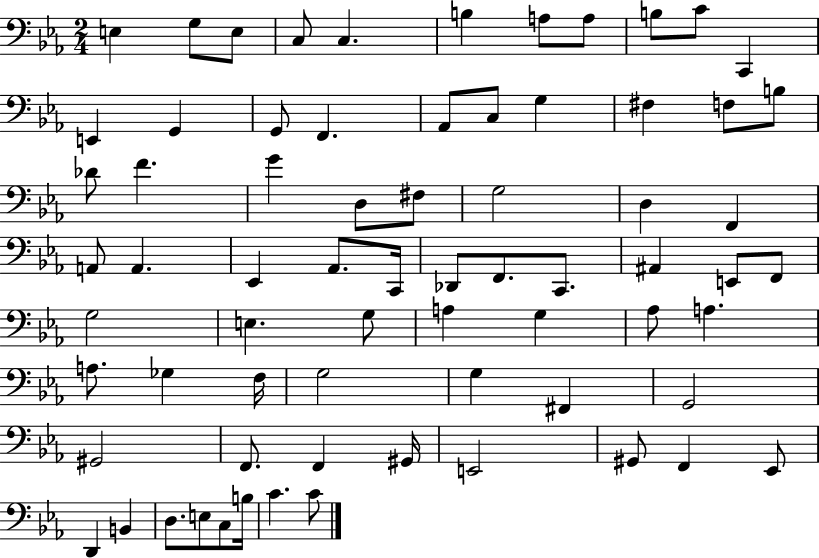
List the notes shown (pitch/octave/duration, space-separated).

E3/q G3/e E3/e C3/e C3/q. B3/q A3/e A3/e B3/e C4/e C2/q E2/q G2/q G2/e F2/q. Ab2/e C3/e G3/q F#3/q F3/e B3/e Db4/e F4/q. G4/q D3/e F#3/e G3/h D3/q F2/q A2/e A2/q. Eb2/q Ab2/e. C2/s Db2/e F2/e. C2/e. A#2/q E2/e F2/e G3/h E3/q. G3/e A3/q G3/q Ab3/e A3/q. A3/e. Gb3/q F3/s G3/h G3/q F#2/q G2/h G#2/h F2/e. F2/q G#2/s E2/h G#2/e F2/q Eb2/e D2/q B2/q D3/e. E3/e C3/e B3/s C4/q. C4/e